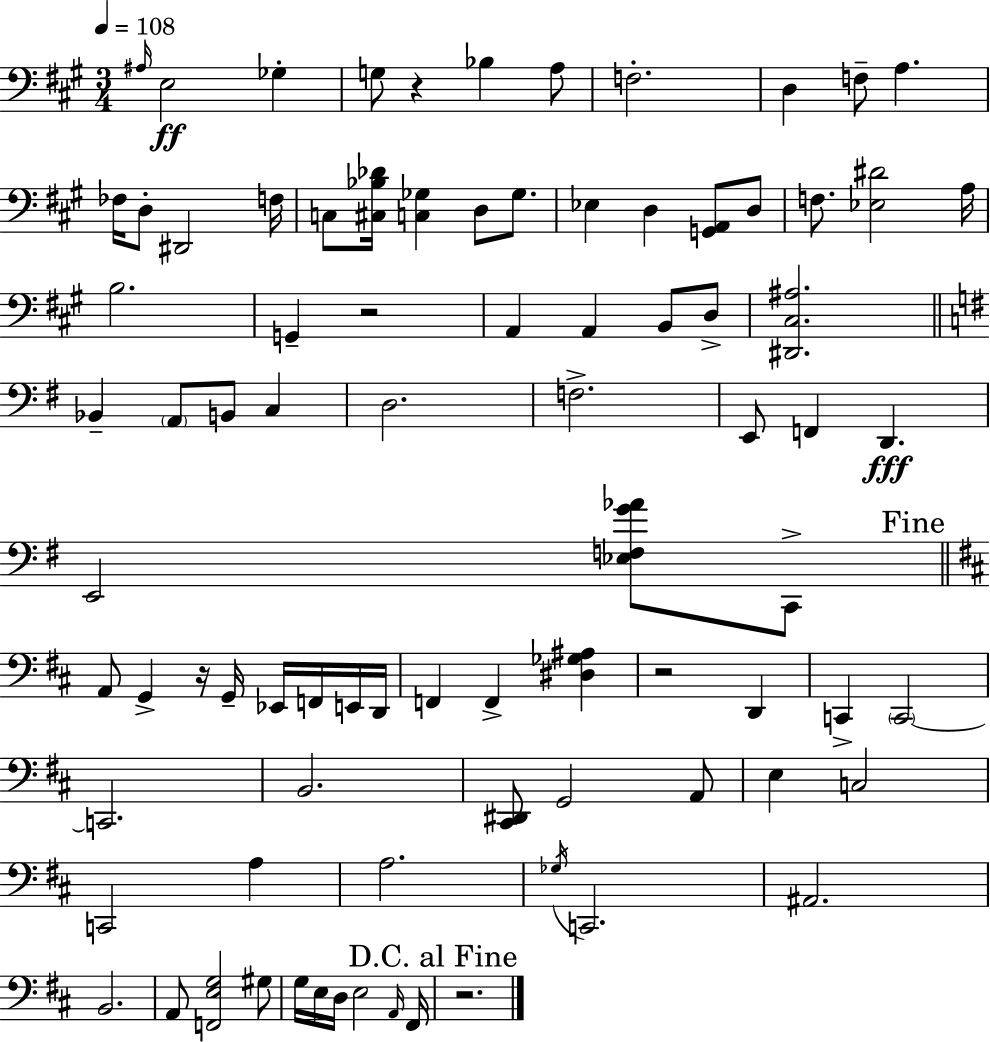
X:1
T:
M:3/4
L:1/8
Q:1/4=108
K:A clef=bass
{^A,/2} !ff!E,4 ._G,2 | =G, z2 _B,2 A, | .=F,6 | D,2 !tenuto!=F, A,3 |
_F,/2 .D, ^D,,4 =F,/2 | =C, [^C,_B,_D]/2 [=C,_G,]2 =D, _G,3/2 | _E,2 D,2 [=G,,A,,] D, | =F,3/2 [_E,^D]4 A,/2 |
B,6 | !tenuto!=G,,2 z4 | A,,2 A,,2 B,, !accent!D, | [^D,,C,^A,]6 ||
K:G clef=bass
!tenuto!_B,,2 A,, =B,, C,2 | D,6 | !accent!=F,6 | E,, =F,,2 !fff!D,,3 |
E,,4 [_E,=F,G_A] !accent!C,, "^Fine"||
K:D clef=bass
A,, !accent!G,,2 z/2 !tenuto!G,,/2 _E,,/2 =F,,/2 =E,,/2 D,,/2 | =F,,2 !accent!=F,,2 [^D,_G,^A,]2 | z4 D,,2 | !accent!=C,,2 =C,,4- |
=C,,6 | B,,6 | [C,,^D,,] G,,4 A,, | E,2 =C,4 |
=C,,4 A,2 | A,6 | {/_G,/2} =C,,6 | ^A,,6 |
B,,6 | A,, [=F,,E,G,]4 ^G, | G,/2 E,/2 D,/2 E,4 {A,,/2} F,,/2 | z6 "^D.C. al Fine"|]